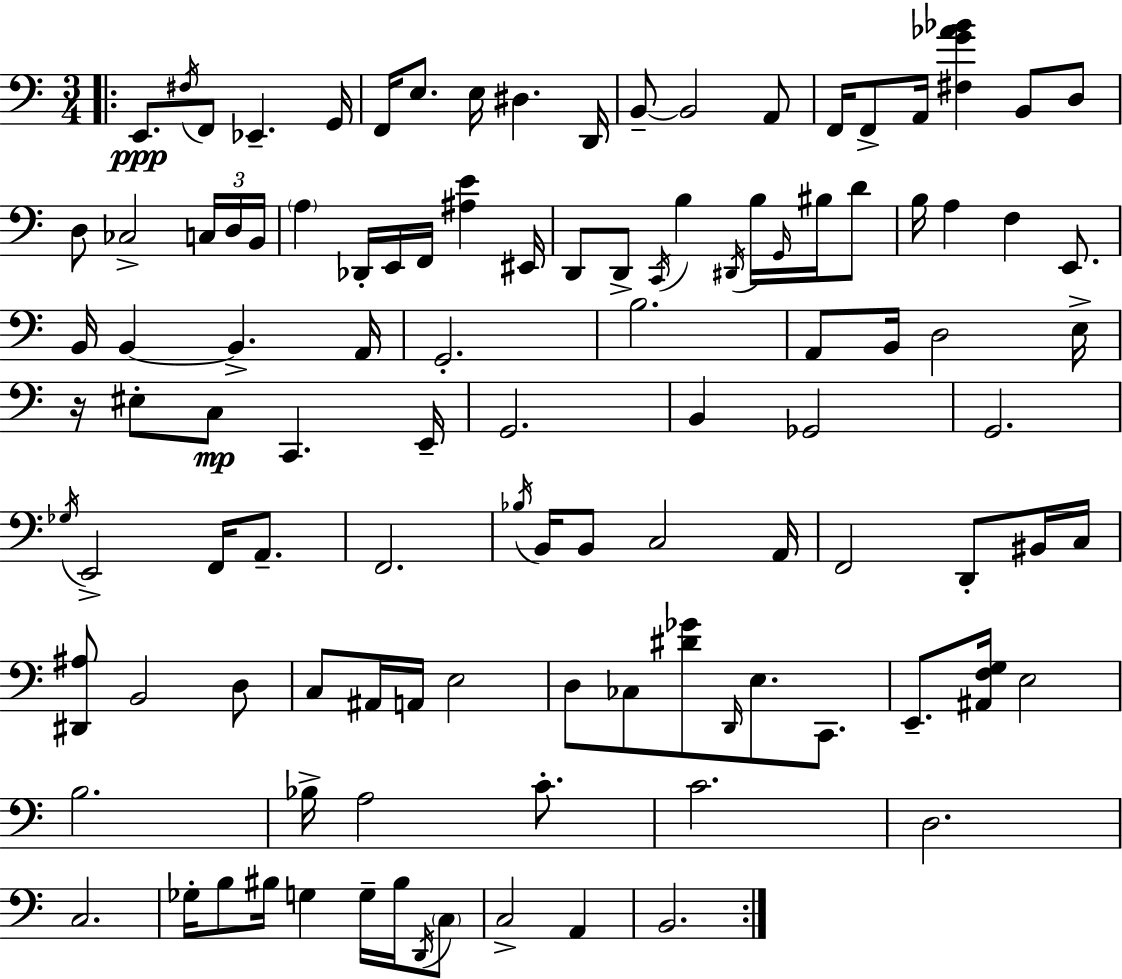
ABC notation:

X:1
T:
M:3/4
L:1/8
K:C clef=bass
|: !ppp!E,,3/2 {/^F,/2} =F,, !tenuto!_E,,3 G,,/2 | F,,/2 E,3/2 E,/2 ^D,3 =D,,/2 | !tenuto!B,,- B,,4 A,, | F,,/2 !accent!F,, A,,/2 [^F,G_A_B]2 =B,, D, |
D, !accent!_C,4 (3=C,/2 D,/2 B,,/2 | A,2 ._D,,/2 E,,/2 F,,/2 [^A,E]2 ^E,,/2 | D,, !accent!D,, {/C,,/2} B,2 {/^D,,/2} B,/2 {G,,/2} ^B,/2 =D | B,/2 A,2 F,2 E,,3/2 |
B,,/2 B,,2- !accent!B,,3 A,,/2 | .G,,6 | B,6 | A,, B,,/2 D,4 !accent!E,/2 |
z/2 .^E, !mp!C, C,,3 !tenuto!=E,,/2 | G,,6 | B,,2 _G,,4 | G,,6 |
{/_G,/2} !accent!E,,4 F,,/2 !tenuto!A,,3/2 | F,,6 | {/_B,/2} =B,,/2 =B,, C,4 A,,/2 | F,,4 .D,, ^B,,/2 C,/2 |
[^D,,^A,] B,,4 =D, | C, ^A,,/2 =A,,/2 E,4 | D, _C, [^D_G] {=D,,/2} E,3/2 =C,,3/2 | !tenuto!E,,3/2 [^A,,F,G,]/2 E,4 |
B,6 | !accent!_B,/2 A,4 .C3/2 | C6 | D,6 |
C,6 | ._G,/2 B, ^B,/2 =G,2 !tenuto!=G,/2 ^B,/2 {/D,,/2} C, | !accent!C,4 A,,2 | B,,6 :|